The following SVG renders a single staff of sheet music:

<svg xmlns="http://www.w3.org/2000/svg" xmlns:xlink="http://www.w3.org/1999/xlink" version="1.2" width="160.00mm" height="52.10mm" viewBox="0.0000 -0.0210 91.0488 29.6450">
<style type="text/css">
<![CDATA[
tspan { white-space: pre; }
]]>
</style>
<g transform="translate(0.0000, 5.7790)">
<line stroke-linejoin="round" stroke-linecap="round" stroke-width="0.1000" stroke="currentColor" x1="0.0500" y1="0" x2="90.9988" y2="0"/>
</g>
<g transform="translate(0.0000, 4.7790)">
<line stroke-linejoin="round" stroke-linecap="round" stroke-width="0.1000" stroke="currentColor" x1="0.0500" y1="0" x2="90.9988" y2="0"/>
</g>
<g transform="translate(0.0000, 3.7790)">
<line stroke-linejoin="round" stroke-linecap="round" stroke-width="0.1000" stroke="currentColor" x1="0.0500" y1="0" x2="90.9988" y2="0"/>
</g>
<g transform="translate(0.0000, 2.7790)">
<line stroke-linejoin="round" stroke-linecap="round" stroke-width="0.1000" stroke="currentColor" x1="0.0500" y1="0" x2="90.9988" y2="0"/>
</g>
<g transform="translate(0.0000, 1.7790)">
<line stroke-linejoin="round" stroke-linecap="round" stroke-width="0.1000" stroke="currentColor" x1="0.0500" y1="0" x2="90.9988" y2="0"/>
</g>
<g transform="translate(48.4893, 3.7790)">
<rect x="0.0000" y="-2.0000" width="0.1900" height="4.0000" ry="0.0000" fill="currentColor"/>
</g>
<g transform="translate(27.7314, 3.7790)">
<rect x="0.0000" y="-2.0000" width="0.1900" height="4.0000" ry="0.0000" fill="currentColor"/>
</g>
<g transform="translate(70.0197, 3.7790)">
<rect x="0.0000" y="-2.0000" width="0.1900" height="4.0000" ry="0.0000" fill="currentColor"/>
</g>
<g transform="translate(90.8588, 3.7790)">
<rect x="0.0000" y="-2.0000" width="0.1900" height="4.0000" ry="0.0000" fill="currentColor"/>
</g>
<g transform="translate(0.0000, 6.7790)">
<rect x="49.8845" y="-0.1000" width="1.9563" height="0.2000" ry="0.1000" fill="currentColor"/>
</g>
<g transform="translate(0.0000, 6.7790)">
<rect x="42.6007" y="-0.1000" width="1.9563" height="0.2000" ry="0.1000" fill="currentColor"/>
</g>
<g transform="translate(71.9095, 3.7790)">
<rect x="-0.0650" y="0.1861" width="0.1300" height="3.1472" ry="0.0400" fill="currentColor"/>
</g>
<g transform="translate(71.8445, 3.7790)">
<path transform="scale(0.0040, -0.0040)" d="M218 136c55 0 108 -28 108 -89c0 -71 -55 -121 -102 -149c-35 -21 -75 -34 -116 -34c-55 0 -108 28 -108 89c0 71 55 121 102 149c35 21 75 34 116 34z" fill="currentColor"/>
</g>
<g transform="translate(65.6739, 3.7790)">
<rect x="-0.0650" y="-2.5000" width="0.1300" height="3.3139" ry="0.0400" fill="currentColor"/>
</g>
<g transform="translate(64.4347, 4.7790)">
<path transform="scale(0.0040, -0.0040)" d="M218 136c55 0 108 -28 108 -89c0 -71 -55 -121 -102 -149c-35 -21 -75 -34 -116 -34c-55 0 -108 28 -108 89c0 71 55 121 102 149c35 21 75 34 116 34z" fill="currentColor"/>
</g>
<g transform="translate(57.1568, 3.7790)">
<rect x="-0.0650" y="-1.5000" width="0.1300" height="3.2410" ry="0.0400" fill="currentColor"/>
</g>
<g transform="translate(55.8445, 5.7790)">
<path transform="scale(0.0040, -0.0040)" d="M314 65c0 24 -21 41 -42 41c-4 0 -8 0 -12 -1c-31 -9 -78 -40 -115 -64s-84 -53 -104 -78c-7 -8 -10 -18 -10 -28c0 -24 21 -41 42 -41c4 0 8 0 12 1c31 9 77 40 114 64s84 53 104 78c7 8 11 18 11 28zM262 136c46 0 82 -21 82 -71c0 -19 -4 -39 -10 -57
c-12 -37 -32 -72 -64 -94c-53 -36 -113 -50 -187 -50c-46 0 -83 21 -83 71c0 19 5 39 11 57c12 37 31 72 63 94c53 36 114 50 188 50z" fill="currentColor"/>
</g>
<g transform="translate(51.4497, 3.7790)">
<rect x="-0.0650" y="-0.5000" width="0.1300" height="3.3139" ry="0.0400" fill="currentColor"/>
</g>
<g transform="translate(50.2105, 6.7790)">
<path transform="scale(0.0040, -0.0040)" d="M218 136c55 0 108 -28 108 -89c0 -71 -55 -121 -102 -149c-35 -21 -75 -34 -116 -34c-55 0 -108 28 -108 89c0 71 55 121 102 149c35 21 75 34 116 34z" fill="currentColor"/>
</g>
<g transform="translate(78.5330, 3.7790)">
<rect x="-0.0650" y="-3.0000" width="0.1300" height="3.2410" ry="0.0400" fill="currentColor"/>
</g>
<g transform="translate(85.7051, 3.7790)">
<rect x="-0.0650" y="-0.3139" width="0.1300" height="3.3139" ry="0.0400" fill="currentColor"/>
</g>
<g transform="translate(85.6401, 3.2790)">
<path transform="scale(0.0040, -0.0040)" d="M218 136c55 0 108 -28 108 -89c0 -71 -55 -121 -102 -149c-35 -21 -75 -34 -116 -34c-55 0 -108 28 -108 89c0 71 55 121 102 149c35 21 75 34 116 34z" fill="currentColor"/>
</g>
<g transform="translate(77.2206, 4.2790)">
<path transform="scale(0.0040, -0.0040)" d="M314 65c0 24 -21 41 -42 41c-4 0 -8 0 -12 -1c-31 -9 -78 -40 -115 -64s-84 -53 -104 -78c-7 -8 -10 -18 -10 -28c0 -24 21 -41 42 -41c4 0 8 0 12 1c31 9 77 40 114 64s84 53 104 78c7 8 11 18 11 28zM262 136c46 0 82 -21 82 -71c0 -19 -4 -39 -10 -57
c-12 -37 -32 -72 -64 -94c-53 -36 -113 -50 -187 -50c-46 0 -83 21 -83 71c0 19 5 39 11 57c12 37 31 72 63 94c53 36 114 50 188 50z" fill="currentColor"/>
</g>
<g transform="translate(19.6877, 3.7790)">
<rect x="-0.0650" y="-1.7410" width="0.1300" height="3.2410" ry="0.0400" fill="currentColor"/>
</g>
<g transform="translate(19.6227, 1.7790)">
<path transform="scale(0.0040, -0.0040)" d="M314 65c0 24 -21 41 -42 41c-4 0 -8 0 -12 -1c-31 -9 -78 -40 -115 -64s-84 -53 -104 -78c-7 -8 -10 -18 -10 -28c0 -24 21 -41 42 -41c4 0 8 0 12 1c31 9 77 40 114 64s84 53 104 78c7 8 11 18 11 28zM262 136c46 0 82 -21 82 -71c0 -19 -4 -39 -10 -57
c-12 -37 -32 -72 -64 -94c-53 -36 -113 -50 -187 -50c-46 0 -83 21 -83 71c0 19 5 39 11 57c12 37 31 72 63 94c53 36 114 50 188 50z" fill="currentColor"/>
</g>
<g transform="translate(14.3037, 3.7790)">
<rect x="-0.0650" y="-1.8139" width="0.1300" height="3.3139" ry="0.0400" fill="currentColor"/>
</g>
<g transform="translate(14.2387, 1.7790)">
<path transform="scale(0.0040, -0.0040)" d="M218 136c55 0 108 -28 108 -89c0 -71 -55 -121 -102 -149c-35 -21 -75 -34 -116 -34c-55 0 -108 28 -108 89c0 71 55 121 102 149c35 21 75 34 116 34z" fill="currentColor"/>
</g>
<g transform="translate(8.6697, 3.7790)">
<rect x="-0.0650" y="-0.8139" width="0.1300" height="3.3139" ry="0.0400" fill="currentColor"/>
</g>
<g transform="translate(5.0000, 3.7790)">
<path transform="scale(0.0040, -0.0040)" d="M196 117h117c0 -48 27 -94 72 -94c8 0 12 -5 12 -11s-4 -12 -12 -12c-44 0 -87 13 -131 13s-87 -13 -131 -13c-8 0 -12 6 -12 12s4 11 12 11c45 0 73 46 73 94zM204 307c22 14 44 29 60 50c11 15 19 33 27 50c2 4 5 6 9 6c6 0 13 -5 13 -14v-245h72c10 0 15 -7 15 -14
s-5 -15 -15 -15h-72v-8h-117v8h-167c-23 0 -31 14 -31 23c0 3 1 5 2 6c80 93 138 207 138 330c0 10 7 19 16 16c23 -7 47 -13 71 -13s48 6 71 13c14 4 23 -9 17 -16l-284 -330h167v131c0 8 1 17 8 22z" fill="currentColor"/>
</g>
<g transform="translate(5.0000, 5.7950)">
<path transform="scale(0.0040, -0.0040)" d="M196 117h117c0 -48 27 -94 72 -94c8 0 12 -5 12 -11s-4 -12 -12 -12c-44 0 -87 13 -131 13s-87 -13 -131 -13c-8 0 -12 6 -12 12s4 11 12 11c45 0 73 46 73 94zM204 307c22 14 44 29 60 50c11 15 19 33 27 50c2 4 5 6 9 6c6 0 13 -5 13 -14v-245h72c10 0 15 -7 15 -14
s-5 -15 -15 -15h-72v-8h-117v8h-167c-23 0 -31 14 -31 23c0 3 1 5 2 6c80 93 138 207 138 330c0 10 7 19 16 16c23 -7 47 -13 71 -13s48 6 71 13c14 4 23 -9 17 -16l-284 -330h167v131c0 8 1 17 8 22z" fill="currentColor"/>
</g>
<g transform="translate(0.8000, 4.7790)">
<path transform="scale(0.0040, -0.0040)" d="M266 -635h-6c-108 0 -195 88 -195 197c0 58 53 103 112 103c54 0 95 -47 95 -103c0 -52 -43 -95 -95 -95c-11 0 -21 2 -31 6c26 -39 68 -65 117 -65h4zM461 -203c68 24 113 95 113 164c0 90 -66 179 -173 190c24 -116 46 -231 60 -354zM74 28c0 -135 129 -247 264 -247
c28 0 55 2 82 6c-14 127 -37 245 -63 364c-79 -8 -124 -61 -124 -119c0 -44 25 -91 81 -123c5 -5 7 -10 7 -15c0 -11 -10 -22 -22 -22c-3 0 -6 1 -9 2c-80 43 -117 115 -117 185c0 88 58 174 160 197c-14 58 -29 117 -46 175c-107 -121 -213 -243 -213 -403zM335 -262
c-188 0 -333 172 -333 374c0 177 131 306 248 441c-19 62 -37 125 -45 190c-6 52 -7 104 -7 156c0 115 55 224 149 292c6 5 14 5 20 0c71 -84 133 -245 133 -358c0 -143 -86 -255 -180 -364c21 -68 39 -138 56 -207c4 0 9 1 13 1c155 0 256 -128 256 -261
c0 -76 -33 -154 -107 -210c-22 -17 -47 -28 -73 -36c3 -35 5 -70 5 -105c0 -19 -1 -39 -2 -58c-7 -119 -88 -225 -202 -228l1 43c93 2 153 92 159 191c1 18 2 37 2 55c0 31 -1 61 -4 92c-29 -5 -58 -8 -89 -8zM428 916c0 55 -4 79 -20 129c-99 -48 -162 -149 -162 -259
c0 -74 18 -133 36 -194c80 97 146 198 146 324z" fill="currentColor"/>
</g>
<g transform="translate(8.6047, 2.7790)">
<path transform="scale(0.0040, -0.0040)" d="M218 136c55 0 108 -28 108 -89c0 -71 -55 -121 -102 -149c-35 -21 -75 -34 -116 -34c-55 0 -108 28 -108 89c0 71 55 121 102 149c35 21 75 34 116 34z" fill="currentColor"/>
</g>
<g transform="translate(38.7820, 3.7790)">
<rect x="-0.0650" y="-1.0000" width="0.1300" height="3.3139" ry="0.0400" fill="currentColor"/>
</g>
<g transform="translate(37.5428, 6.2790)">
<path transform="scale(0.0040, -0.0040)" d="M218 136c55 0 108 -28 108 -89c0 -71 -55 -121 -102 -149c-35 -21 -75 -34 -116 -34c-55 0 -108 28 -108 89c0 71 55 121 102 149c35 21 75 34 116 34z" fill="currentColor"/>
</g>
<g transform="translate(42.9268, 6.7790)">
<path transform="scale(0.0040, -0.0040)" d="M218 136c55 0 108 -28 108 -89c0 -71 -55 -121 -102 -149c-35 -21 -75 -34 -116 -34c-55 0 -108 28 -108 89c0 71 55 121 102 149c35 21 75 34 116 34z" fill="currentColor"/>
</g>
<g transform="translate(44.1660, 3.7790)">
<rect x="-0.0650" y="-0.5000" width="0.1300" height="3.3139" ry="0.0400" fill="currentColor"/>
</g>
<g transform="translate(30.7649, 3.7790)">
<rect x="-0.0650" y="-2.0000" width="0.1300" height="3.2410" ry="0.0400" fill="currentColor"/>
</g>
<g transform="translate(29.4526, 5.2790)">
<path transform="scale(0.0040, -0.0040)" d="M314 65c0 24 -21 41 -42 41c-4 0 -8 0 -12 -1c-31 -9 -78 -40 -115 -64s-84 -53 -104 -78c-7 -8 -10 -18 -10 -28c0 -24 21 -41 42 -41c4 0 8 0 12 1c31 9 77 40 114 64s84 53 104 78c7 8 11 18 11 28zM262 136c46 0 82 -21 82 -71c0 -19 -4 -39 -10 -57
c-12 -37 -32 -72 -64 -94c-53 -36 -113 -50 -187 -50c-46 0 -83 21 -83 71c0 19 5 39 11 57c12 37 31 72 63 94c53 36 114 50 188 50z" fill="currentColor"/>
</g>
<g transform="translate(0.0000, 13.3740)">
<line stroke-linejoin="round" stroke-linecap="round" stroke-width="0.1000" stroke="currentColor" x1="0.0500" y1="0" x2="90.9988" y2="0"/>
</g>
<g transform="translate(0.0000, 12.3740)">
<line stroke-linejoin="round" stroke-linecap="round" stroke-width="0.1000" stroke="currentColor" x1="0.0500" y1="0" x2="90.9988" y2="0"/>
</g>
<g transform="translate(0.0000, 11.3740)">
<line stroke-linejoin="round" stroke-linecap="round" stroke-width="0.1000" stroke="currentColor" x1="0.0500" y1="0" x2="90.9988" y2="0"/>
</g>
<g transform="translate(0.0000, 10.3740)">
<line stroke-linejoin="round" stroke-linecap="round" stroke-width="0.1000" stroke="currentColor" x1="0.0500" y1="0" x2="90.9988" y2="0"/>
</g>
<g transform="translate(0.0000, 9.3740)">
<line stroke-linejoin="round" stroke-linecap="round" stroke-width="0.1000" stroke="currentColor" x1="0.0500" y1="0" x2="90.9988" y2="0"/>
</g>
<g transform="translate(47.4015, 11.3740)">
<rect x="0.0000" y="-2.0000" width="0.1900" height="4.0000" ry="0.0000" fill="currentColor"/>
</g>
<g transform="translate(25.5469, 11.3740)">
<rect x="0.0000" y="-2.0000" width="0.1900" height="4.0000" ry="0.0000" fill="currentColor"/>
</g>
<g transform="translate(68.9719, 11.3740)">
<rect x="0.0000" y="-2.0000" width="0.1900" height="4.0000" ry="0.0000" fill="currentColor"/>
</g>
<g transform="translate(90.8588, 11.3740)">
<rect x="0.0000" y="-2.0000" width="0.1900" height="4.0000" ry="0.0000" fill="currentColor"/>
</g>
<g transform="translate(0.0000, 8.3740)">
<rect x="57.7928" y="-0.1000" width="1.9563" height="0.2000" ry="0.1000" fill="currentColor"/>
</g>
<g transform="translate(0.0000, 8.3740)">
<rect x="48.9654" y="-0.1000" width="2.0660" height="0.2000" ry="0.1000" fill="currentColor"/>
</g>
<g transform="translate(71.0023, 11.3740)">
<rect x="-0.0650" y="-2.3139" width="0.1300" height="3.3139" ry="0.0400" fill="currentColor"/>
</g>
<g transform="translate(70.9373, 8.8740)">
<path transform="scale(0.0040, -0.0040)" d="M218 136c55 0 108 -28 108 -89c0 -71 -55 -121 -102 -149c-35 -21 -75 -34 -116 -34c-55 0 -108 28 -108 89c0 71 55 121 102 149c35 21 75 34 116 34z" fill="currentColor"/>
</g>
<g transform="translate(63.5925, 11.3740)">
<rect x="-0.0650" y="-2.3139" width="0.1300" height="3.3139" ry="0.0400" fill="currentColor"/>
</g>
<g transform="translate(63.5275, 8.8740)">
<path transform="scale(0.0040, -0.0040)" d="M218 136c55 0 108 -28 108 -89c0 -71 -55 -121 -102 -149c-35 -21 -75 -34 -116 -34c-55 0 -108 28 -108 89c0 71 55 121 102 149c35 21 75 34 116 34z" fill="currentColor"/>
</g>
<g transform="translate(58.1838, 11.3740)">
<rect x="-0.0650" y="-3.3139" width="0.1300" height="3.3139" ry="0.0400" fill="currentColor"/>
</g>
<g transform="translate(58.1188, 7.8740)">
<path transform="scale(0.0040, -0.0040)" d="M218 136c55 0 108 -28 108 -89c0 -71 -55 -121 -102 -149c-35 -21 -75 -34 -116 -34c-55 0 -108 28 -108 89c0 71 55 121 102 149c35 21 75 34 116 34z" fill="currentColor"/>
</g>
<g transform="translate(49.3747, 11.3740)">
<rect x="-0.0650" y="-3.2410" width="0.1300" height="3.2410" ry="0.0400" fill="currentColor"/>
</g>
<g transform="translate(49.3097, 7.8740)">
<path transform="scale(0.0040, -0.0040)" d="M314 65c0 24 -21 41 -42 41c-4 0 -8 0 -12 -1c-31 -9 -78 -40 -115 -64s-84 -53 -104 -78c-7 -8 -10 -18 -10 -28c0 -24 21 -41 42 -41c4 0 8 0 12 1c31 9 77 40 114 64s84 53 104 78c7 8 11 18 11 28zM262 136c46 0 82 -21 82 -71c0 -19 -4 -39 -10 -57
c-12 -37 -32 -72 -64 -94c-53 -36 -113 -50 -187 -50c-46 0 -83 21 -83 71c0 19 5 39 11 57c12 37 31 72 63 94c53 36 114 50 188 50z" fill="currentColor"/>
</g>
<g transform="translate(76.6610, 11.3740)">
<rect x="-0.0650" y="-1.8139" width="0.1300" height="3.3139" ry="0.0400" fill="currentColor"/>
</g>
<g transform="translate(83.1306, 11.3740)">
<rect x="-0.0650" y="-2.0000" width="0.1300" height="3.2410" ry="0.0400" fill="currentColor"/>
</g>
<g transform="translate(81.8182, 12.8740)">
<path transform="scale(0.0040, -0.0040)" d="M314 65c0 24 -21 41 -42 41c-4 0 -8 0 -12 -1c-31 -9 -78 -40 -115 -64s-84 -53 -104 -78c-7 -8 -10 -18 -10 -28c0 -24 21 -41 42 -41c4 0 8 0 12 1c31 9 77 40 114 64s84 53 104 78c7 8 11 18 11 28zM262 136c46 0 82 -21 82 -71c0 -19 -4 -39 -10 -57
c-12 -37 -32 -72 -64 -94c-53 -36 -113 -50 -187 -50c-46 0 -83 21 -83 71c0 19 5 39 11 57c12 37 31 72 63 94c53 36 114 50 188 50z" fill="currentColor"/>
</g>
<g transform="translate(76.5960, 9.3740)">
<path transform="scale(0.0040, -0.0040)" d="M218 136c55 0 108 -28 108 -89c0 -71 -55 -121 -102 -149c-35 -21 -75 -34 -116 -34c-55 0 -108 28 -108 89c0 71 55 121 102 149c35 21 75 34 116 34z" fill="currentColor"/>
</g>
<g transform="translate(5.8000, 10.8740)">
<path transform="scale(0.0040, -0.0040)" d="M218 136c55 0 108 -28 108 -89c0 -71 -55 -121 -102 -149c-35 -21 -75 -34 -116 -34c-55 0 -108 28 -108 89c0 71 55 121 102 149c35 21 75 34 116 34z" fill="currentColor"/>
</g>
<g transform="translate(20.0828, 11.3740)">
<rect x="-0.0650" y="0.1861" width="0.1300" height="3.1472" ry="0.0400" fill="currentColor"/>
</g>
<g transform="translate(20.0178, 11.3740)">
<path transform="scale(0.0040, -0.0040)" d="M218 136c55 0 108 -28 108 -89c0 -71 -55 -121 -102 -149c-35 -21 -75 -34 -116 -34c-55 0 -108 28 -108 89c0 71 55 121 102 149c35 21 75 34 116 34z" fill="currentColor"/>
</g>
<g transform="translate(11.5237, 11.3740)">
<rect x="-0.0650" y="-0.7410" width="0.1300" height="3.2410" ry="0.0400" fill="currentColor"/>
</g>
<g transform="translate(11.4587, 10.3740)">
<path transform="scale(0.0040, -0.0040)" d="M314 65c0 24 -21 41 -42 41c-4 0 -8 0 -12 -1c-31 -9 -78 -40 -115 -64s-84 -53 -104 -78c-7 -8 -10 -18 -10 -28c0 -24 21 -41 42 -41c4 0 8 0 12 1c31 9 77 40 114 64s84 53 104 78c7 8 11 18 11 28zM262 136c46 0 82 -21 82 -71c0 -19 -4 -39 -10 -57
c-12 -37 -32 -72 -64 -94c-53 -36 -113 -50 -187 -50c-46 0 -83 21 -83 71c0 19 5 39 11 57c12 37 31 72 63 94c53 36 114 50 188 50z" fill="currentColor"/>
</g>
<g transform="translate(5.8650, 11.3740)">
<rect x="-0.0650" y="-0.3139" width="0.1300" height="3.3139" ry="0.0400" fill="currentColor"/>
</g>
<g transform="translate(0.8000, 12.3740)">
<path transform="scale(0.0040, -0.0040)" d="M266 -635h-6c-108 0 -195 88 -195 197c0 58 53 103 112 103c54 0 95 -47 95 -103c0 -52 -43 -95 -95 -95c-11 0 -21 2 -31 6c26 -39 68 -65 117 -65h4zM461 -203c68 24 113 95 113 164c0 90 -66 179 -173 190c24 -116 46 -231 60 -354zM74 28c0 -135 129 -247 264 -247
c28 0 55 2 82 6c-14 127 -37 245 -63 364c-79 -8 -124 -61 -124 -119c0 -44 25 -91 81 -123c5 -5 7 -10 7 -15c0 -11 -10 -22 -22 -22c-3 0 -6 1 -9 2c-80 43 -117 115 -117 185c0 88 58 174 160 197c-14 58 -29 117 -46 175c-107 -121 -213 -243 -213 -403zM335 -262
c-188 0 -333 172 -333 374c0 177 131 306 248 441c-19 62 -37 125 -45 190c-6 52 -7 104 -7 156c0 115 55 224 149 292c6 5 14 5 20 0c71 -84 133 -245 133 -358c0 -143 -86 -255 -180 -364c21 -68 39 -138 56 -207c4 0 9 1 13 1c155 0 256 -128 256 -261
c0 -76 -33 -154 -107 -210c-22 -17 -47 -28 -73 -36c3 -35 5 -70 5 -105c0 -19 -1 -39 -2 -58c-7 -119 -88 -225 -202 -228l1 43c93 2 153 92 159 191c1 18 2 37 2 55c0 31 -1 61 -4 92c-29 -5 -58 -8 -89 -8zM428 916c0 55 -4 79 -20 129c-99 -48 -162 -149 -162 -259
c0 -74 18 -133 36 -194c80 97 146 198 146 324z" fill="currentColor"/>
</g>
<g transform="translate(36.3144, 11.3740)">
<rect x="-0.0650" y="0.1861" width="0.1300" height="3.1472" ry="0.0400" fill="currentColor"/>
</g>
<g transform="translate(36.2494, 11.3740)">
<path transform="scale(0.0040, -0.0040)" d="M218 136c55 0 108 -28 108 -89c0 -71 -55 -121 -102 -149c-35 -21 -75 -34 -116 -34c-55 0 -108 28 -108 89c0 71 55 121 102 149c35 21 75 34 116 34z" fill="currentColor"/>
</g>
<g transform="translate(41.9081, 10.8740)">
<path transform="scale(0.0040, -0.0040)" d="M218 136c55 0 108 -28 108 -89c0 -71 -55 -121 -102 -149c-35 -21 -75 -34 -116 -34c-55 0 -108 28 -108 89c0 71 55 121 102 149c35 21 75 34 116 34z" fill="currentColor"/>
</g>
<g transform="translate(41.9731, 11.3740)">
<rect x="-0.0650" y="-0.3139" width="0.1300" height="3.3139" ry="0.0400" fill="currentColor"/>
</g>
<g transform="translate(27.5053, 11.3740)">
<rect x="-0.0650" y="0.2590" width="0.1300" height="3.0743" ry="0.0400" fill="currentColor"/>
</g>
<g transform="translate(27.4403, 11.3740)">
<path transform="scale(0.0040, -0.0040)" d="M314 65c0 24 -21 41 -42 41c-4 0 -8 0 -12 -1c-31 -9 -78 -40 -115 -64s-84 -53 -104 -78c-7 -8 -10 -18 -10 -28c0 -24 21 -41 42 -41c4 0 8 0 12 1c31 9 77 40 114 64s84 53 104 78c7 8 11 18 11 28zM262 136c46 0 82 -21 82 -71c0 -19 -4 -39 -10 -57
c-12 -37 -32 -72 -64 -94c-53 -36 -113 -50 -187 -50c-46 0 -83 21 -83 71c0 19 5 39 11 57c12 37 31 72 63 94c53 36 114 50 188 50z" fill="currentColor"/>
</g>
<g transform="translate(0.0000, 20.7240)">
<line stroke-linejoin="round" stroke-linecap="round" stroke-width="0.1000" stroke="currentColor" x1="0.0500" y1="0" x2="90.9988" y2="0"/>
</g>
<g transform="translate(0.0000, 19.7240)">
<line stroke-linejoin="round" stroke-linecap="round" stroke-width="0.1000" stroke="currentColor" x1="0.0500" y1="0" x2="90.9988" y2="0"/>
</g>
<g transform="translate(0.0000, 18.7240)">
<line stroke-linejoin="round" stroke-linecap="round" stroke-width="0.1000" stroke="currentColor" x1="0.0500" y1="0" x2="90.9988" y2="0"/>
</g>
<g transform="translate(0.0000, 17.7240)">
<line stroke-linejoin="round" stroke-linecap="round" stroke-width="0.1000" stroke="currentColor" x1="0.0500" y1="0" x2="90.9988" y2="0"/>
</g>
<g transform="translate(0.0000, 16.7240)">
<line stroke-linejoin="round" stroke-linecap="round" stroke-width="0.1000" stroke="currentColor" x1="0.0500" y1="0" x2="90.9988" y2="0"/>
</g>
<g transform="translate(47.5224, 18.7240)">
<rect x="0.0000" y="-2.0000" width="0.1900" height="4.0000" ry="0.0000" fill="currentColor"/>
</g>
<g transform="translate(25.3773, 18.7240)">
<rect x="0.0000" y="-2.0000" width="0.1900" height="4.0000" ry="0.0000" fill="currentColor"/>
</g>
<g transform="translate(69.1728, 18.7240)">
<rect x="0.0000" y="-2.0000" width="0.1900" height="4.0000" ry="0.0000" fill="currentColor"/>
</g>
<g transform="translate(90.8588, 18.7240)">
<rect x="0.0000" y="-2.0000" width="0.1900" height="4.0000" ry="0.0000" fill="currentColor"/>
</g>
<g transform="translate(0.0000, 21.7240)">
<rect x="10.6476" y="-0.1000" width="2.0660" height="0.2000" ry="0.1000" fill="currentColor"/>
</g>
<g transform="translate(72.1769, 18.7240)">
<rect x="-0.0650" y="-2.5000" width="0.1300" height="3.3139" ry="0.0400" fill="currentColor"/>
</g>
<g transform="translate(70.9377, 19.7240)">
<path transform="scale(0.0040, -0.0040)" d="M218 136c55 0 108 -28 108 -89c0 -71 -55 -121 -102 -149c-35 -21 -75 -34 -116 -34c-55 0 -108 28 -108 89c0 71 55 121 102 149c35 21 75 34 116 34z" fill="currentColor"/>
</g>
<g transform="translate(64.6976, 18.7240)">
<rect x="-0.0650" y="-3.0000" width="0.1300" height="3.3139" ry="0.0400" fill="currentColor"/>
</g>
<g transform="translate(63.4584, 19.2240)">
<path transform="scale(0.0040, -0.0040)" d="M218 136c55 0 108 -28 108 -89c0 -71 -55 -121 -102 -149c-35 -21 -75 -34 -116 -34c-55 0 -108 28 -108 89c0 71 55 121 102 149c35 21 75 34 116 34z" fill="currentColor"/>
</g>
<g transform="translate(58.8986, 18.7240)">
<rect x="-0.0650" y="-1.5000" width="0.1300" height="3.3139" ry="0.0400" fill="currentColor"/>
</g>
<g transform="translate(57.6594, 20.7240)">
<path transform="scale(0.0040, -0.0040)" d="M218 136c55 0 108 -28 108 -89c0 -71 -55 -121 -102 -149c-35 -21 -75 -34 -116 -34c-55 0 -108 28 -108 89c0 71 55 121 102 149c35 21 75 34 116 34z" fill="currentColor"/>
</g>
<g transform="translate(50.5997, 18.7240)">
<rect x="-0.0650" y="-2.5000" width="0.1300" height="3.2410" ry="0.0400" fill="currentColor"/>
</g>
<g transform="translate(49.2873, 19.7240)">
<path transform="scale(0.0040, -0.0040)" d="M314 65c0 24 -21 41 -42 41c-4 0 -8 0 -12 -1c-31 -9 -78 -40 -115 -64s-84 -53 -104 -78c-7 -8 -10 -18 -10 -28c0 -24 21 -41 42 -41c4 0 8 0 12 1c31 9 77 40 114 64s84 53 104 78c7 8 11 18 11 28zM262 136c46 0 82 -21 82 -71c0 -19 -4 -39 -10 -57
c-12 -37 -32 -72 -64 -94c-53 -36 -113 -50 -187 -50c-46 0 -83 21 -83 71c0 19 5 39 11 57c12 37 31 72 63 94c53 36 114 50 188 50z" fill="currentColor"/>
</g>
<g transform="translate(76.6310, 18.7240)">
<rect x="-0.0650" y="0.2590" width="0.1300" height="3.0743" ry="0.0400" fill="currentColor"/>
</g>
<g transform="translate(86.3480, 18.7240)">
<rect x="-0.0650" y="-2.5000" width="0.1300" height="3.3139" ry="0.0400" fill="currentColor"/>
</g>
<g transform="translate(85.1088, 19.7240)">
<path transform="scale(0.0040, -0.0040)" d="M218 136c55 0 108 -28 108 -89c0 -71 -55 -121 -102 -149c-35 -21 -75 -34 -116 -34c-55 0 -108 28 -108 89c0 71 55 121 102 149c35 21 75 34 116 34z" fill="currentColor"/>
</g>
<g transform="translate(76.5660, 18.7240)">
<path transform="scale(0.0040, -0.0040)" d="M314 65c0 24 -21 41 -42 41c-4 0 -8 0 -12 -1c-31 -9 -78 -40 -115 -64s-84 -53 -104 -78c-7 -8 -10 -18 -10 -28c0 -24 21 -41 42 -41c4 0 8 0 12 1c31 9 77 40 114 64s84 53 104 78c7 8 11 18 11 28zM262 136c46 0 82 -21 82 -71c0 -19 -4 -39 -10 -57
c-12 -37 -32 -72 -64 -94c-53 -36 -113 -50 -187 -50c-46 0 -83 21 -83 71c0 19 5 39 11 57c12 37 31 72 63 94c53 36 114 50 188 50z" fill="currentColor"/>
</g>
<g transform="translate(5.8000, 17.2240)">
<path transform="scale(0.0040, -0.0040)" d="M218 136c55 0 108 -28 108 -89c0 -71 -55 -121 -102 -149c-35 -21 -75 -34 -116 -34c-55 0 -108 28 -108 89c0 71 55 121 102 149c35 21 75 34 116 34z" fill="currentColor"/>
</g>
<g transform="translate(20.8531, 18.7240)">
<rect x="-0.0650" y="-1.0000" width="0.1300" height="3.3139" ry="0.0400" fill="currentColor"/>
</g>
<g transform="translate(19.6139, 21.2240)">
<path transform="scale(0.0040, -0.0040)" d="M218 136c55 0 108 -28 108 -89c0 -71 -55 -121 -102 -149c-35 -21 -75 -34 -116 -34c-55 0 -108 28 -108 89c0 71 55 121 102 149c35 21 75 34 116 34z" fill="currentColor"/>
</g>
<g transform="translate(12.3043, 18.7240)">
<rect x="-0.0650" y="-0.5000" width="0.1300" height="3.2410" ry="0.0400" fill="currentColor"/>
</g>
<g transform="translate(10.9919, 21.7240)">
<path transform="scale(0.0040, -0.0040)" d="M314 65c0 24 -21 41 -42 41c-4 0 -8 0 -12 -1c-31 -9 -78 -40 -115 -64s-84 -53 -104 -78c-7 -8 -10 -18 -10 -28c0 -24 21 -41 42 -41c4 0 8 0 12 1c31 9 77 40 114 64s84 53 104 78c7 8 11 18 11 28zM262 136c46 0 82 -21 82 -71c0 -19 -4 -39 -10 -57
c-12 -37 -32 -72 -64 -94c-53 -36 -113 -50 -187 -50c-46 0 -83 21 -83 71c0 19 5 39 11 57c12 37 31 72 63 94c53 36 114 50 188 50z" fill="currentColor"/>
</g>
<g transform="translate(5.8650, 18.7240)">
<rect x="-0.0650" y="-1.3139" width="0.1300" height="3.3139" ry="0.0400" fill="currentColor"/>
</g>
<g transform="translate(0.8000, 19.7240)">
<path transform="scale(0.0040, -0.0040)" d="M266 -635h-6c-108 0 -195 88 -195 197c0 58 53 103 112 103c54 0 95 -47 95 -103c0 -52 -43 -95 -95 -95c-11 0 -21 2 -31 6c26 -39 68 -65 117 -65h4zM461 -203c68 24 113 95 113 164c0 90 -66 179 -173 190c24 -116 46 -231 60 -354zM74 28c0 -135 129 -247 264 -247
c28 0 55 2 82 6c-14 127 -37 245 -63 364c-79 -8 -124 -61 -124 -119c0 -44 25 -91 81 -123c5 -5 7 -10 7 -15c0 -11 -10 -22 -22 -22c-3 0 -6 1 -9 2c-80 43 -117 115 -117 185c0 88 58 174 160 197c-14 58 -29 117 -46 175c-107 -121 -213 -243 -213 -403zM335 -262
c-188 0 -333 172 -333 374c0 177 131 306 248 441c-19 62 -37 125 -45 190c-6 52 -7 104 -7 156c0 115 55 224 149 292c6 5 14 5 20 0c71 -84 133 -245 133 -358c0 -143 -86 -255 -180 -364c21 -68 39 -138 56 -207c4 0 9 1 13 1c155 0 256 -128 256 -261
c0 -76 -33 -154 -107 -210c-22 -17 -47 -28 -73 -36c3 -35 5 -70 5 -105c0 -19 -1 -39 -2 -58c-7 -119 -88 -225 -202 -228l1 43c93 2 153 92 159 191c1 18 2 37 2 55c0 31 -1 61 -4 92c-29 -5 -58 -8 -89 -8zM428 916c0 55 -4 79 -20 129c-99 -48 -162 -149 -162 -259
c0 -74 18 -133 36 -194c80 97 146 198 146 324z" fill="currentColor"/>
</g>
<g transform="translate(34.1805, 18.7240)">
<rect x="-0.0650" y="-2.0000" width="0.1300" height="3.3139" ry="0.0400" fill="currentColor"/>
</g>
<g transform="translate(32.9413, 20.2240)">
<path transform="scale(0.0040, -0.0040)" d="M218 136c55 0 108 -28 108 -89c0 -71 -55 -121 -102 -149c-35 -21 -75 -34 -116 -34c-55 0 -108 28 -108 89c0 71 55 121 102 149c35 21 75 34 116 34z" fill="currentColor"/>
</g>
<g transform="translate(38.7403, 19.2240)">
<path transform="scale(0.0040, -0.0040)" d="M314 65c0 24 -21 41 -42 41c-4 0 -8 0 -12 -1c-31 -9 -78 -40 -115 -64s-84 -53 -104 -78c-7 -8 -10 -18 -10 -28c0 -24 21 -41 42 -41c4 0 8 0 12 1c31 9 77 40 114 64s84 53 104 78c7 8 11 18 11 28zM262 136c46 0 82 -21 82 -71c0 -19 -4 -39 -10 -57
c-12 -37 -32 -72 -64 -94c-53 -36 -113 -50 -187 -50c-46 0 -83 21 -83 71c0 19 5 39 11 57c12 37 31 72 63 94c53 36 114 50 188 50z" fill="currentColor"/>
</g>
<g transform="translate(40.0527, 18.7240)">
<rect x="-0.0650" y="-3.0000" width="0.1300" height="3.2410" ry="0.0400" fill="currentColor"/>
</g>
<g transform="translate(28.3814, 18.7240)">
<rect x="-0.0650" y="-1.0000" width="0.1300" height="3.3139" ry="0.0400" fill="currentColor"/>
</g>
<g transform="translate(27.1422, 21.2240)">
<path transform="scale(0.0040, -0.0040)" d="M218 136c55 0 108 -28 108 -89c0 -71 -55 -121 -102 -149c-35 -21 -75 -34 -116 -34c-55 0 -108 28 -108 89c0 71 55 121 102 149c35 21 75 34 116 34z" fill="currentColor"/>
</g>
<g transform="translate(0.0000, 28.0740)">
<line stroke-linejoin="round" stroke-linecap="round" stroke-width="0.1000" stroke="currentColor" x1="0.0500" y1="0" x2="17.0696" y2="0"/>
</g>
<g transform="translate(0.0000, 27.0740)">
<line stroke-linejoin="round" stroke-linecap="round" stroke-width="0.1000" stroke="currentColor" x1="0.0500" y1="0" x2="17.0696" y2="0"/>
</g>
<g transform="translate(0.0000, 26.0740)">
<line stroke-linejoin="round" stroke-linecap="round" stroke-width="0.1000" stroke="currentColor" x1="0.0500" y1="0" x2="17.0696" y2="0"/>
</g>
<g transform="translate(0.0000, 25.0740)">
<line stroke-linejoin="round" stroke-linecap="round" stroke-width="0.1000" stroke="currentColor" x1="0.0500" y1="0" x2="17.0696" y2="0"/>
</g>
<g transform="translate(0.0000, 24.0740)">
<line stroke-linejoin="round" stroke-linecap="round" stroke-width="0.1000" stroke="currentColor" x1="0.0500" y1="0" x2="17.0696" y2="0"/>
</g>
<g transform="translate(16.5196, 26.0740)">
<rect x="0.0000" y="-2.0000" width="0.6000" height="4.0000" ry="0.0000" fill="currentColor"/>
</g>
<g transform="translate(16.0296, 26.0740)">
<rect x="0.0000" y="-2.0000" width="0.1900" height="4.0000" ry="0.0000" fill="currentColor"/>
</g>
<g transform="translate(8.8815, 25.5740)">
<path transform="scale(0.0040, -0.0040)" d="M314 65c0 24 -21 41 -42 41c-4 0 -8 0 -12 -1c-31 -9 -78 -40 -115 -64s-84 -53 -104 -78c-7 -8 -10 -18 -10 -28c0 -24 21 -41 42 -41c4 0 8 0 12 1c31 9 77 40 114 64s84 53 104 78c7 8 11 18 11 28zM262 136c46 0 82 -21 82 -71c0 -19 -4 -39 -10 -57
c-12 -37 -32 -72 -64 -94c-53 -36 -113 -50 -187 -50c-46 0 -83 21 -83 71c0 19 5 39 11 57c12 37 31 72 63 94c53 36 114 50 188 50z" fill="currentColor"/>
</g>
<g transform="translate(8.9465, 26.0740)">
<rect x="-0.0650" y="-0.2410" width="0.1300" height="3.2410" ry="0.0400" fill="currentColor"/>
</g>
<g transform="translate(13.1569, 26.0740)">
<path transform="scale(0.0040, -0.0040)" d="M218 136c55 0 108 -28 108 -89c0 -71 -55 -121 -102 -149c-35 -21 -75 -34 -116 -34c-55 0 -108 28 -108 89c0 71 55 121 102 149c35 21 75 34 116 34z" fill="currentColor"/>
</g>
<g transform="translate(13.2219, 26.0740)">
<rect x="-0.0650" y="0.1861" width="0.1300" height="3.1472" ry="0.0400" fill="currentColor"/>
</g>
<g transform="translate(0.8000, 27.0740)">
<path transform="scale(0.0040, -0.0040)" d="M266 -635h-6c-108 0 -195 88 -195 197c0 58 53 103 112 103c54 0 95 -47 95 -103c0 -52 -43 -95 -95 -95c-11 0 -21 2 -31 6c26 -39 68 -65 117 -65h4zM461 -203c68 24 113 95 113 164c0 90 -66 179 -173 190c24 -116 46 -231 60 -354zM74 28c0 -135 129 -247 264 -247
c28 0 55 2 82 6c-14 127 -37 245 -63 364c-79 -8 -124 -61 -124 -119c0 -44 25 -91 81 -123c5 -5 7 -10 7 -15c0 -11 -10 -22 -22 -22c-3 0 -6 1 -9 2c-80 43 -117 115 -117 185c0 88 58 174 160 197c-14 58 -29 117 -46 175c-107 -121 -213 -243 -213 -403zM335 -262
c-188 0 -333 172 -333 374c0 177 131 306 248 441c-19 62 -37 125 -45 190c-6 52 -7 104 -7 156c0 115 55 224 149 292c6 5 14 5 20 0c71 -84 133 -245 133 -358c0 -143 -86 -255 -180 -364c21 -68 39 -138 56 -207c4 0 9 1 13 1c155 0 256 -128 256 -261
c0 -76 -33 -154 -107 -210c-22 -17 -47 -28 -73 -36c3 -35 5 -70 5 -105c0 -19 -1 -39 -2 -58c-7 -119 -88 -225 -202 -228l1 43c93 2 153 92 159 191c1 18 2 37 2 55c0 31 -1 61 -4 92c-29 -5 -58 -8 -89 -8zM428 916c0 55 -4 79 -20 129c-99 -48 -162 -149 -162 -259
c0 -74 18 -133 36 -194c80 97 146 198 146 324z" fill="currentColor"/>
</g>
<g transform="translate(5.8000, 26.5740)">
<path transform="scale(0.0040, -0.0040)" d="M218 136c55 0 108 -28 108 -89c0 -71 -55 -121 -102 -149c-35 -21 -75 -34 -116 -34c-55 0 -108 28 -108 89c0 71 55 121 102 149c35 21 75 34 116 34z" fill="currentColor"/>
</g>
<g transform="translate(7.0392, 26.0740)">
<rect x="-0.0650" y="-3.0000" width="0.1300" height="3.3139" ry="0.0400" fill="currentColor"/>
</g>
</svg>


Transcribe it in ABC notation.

X:1
T:
M:4/4
L:1/8
K:C
d2 f2 f4 | F4 D2 C2 | C2 E4 G2 | B2 A4 c2 |
c2 d4 B2 | B4 B2 c2 | b4 b2 g2 | g2 f2 F4 |
e2 C4 D2 | D2 F2 A4 | G4 E2 A2 | G2 B4 G2 |
A2 c4 B2 |]